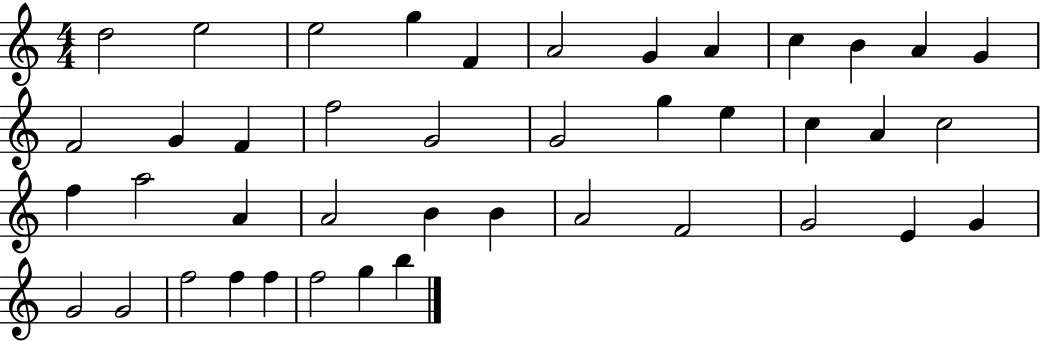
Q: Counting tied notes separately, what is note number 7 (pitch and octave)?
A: G4